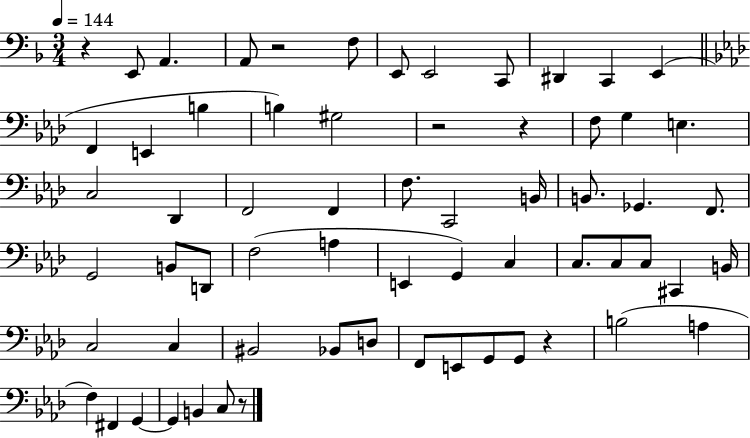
X:1
T:
M:3/4
L:1/8
Q:1/4=144
K:F clef=bass
z2 E,, A,,3 | A,, z4 F, | E,, E,,4 C,, | ^D,,2 C,,2 (E,,2 ||
K:Ab clef=bass
F,,2 =E,,2 =B,2 | =B,2) ^G,4 | z4 z2 | F, G,2 =E,3 |
C,4 D,,2 | F,,4 F,,2 | F,3/2 C,,4 =B,,/2 | =B,,3/2 _G,,3 F,,3/2 |
G,,4 =B,, =D,, | (F,4 =A,2 | =E,,2 G,,2) C,2 | C,3/2 C, C, ^C,,2 =B,,/2 |
C,4 C,2 | ^B,,4 _B,, =D, | F,, =E,, G,, G,, z2 | (=B,4 =A,2 |
F,2) ^F,,2 G,,2- | G,,2 =B,,2 C, z |]